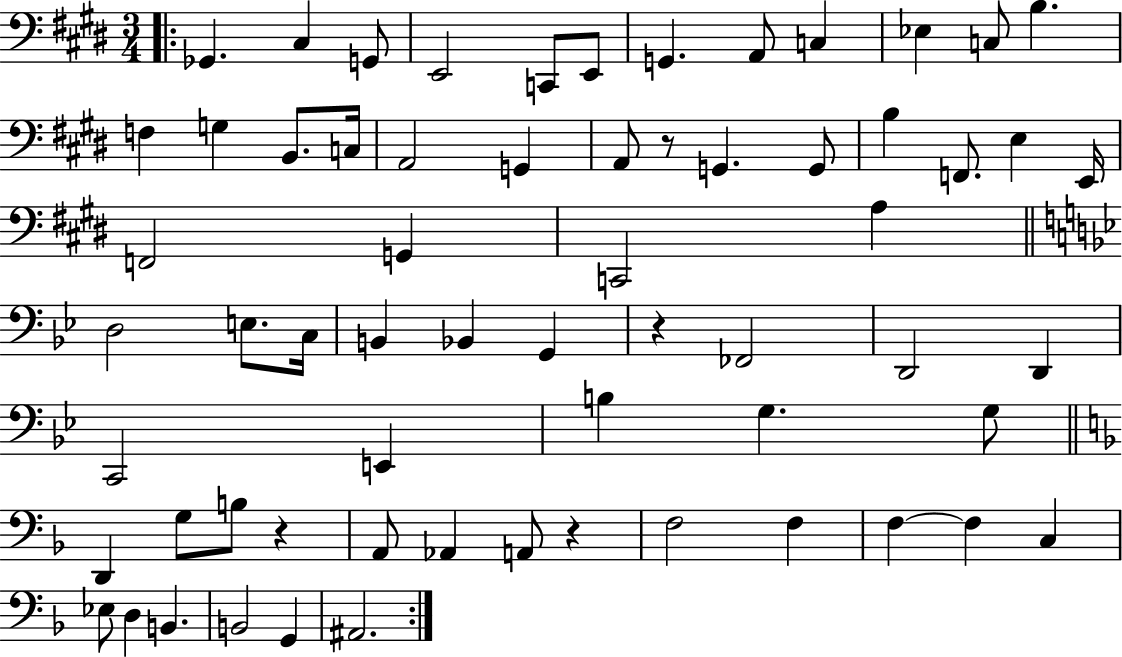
{
  \clef bass
  \numericTimeSignature
  \time 3/4
  \key e \major
  \repeat volta 2 { \bar ".|:" ges,4. cis4 g,8 | e,2 c,8 e,8 | g,4. a,8 c4 | ees4 c8 b4. | \break f4 g4 b,8. c16 | a,2 g,4 | a,8 r8 g,4. g,8 | b4 f,8. e4 e,16 | \break f,2 g,4 | c,2 a4 | \bar "||" \break \key g \minor d2 e8. c16 | b,4 bes,4 g,4 | r4 fes,2 | d,2 d,4 | \break c,2 e,4 | b4 g4. g8 | \bar "||" \break \key f \major d,4 g8 b8 r4 | a,8 aes,4 a,8 r4 | f2 f4 | f4~ f4 c4 | \break ees8 d4 b,4. | b,2 g,4 | ais,2. | }
}